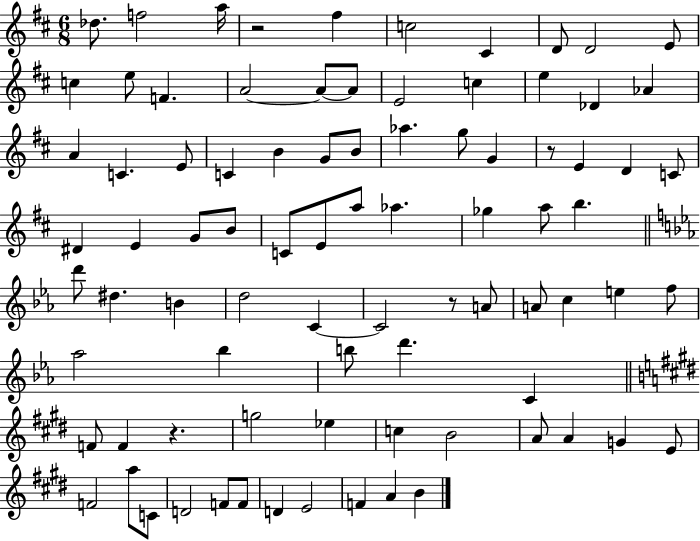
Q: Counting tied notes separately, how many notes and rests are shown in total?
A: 85